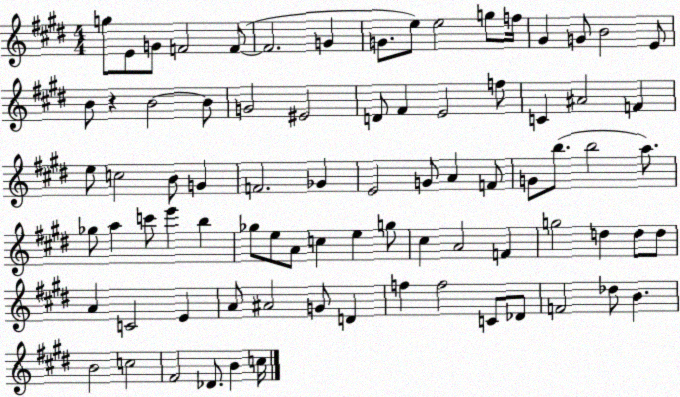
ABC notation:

X:1
T:
M:4/4
L:1/8
K:E
=g E =G =F4 (=F- | =F6 =G2 | =G3/2 e) e4 =g =f/2 | G2 =G B4 E |
B z2 B4- B | =G4 ^E4 | =D F2 E4 =f | =C2 ^A4 =F2 |
e =c4 B =G2 | =F6 _G2 | E4 =G A2 =F | =G (b3/2 b4 a3/2) |
_g a2 =c' e'2 b2 | _g e A =c2 e2 =g | c2 A4 =F2 | =g4 =d2 =d =d |
A2 =C4 E2 | A ^A4 =G =D2 | =f2 =f4 =C _D | =F4 _d B3 |
B4 =c4 | F4 _D3/2 B2 =c/2 |]